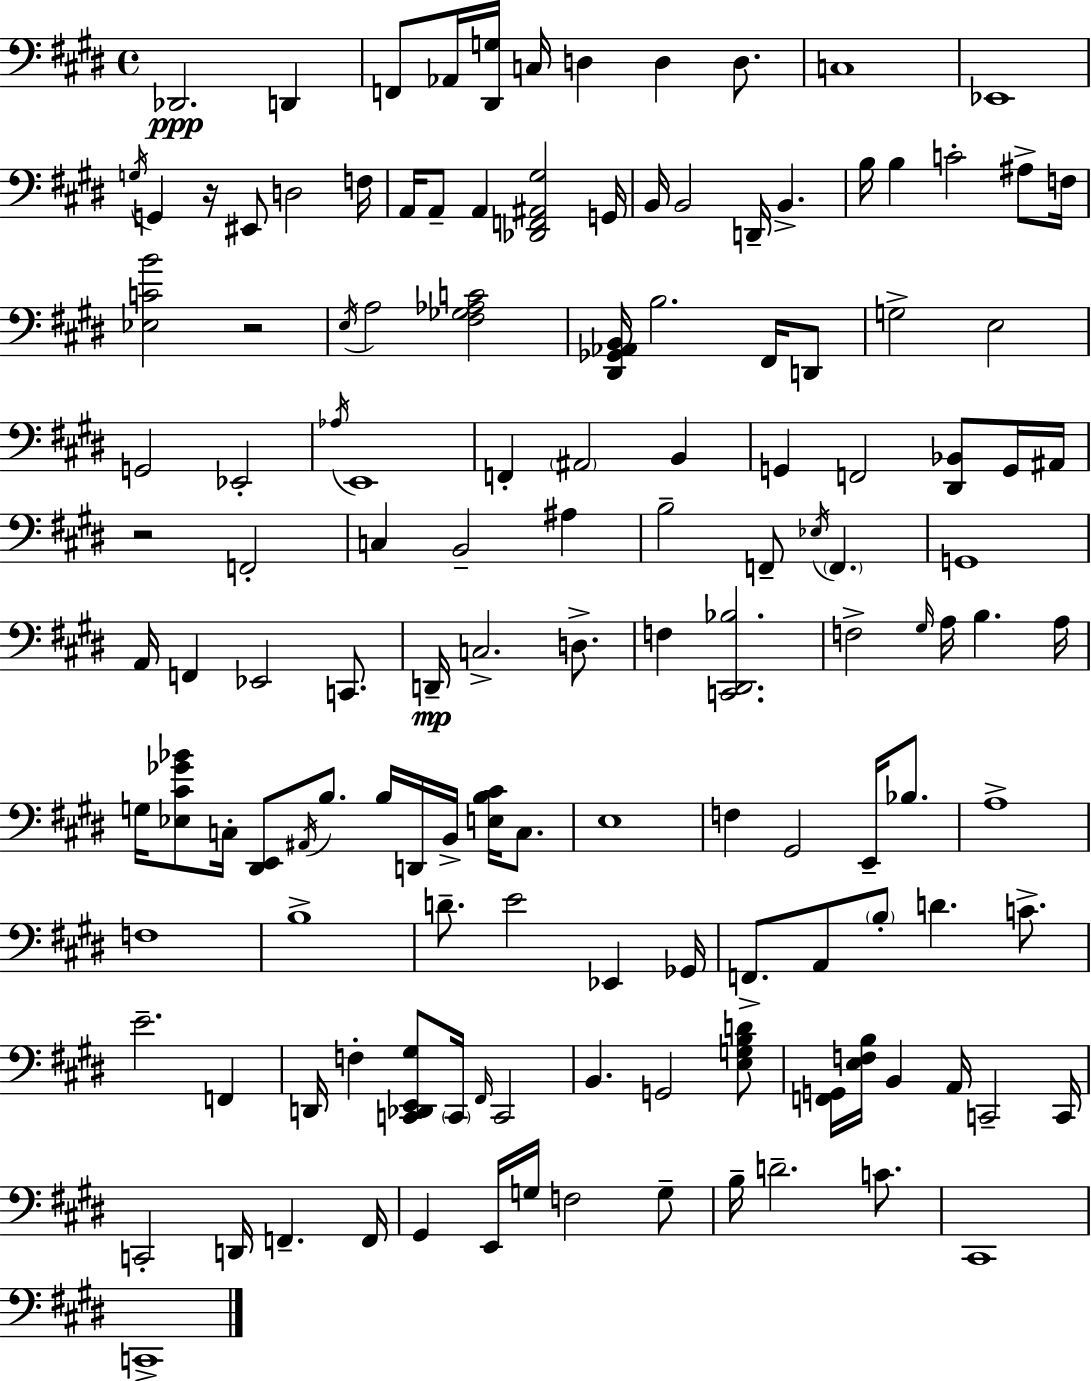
{
  \clef bass
  \time 4/4
  \defaultTimeSignature
  \key e \major
  des,2.\ppp d,4 | f,8 aes,16 <dis, g>16 c16 d4 d4 d8. | c1 | ees,1 | \break \acciaccatura { g16 } g,4 r16 eis,8 d2 f16 | a,16 a,8-- a,4 <des, f, ais, gis>2 g,16 | b,16 b,2 d,16-- b,4.-> | b16 b4 c'2-. ais8-> f16 | \break <ees c' b'>2 r2 | \acciaccatura { e16 } a2 <fis ges aes c'>2 | <dis, ges, aes, b,>16 b2. fis,16 d,8 | g2-> e2 | \break g,2 ees,2-. | \acciaccatura { aes16 } e,1 | f,4-. \parenthesize ais,2 b,4 | g,4 f,2 <dis, bes,>8 g,16 ais,16 | \break r2 f,2-. | c4 b,2-- ais4 | b2-- f,8-- \acciaccatura { ees16 } \parenthesize f,4. | g,1 | \break a,16 f,4 ees,2 c,8. | d,16--\mp c2.-> d8.-> | f4 <c, dis, bes>2. | f2-> \grace { gis16 } a16 b4. a16 | \break g16 <ees cis' ges' bes'>8 c16-. <dis, e,>8 \acciaccatura { ais,16 } b8. b16 d,16 b,16-> <e b cis'>16 c8. | e1 | f4 gis,2 e,16-- bes8. | a1-> | \break f1 | b1-> | d'8.-- e'2 ees,4 ges,16 | f,8.-> a,8 \parenthesize b8-. d'4. c'8.-> | \break e'2.-- f,4 | d,16 f4-. <c, des, e, gis>8 \parenthesize c,16 \grace { fis,16 } c,2 | b,4. g,2 <e g b d'>8 | <f, g,>16 <e f b>16 b,4 a,16 c,2-- c,16 | \break c,2-. d,16 f,4.-- f,16 | gis,4 e,16 g16 f2 g8-- | b16-- d'2.-- c'8. | cis,1 | \break c,1-> | \bar "|."
}